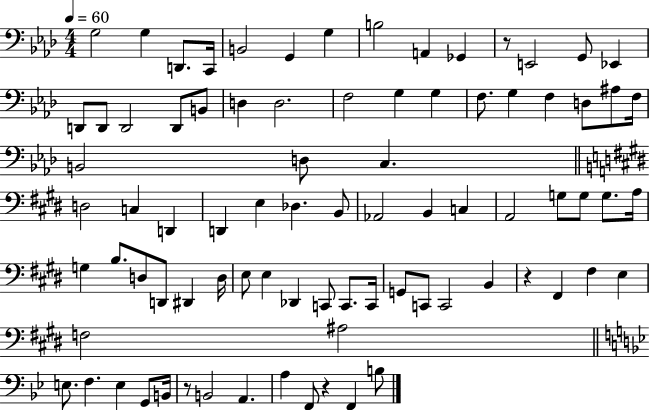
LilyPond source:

{
  \clef bass
  \numericTimeSignature
  \time 4/4
  \key aes \major
  \tempo 4 = 60
  g2 g4 d,8. c,16 | b,2 g,4 g4 | b2 a,4 ges,4 | r8 e,2 g,8 ees,4 | \break d,8 d,8 d,2 d,8 b,8 | d4 d2. | f2 g4 g4 | f8. g4 f4 d8 ais8 f16 | \break b,2 d8 c4. | \bar "||" \break \key e \major d2 c4 d,4 | d,4 e4 des4. b,8 | aes,2 b,4 c4 | a,2 g8 g8 g8. a16 | \break g4 b8. d8 d,8 dis,4 d16 | e8 e4 des,4 c,8 c,8. c,16 | g,8 c,8 c,2 b,4 | r4 fis,4 fis4 e4 | \break f2 ais2 | \bar "||" \break \key bes \major e8. f4. e4 g,8 b,16 | r8 b,2 a,4. | a4 f,8 r4 f,4 b8 | \bar "|."
}